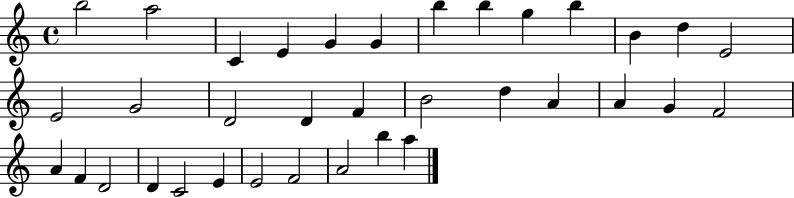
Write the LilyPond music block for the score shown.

{
  \clef treble
  \time 4/4
  \defaultTimeSignature
  \key c \major
  b''2 a''2 | c'4 e'4 g'4 g'4 | b''4 b''4 g''4 b''4 | b'4 d''4 e'2 | \break e'2 g'2 | d'2 d'4 f'4 | b'2 d''4 a'4 | a'4 g'4 f'2 | \break a'4 f'4 d'2 | d'4 c'2 e'4 | e'2 f'2 | a'2 b''4 a''4 | \break \bar "|."
}